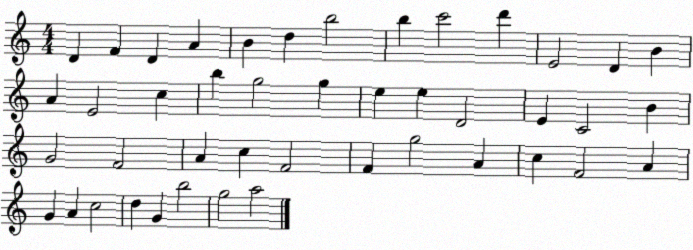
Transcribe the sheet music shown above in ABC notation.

X:1
T:
M:4/4
L:1/8
K:C
D2 F2 D2 A2 | B2 d2 b4 | b2 c'4 d'2 | E4 D2 B2 |
A2 E4 c2 | b2 g4 g2 | e2 e2 D4 | E2 C4 B2 |
G4 F4 | A2 c2 F4 | F2 g4 A2 | c2 F4 A2 |
G2 A2 c4 | d2 G2 b4 | g4 a4 |]